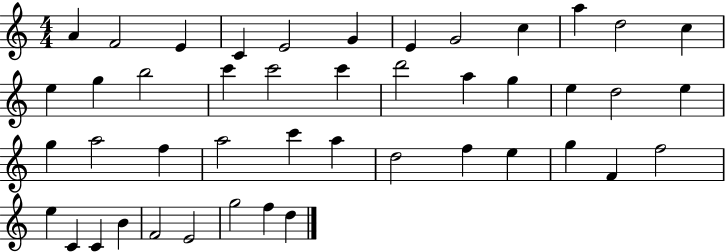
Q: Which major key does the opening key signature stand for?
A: C major